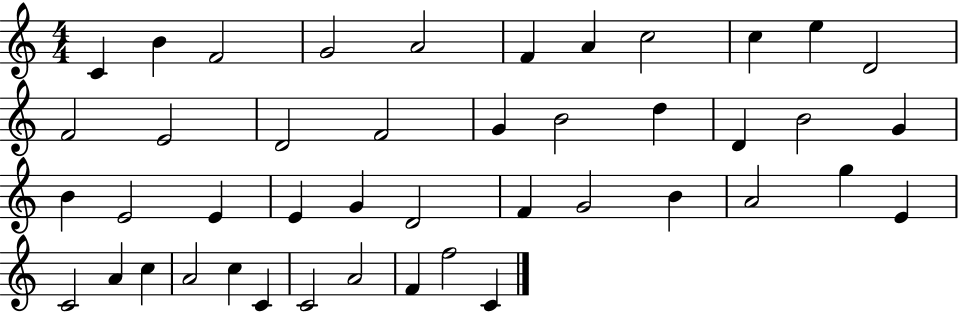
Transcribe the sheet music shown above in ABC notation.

X:1
T:
M:4/4
L:1/8
K:C
C2 B2 F4 | G4 A4 | F2 A2 c4 | c2 e2 D4 |
F4 E4 | D4 F4 | G2 B4 d2 | D2 B4 G2 |
B2 E4 E2 | E2 G2 D4 | F2 G4 B2 | A4 g2 E2 |
C4 A2 c2 | A4 c2 C2 | C4 A4 | F2 f4 C2 |]